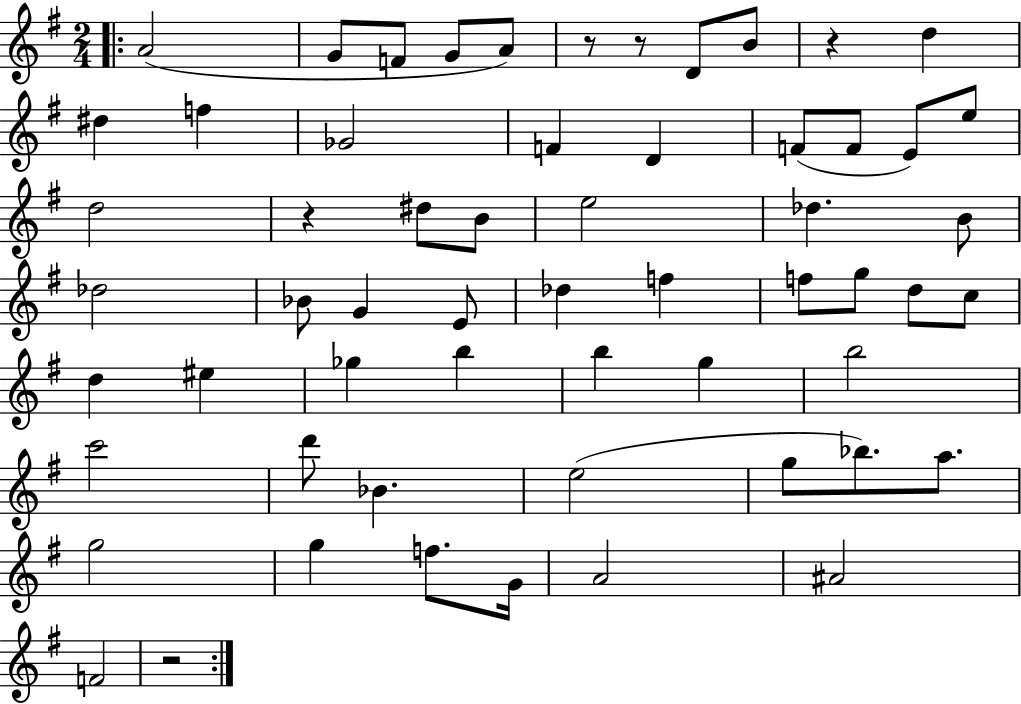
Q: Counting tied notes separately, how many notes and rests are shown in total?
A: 59